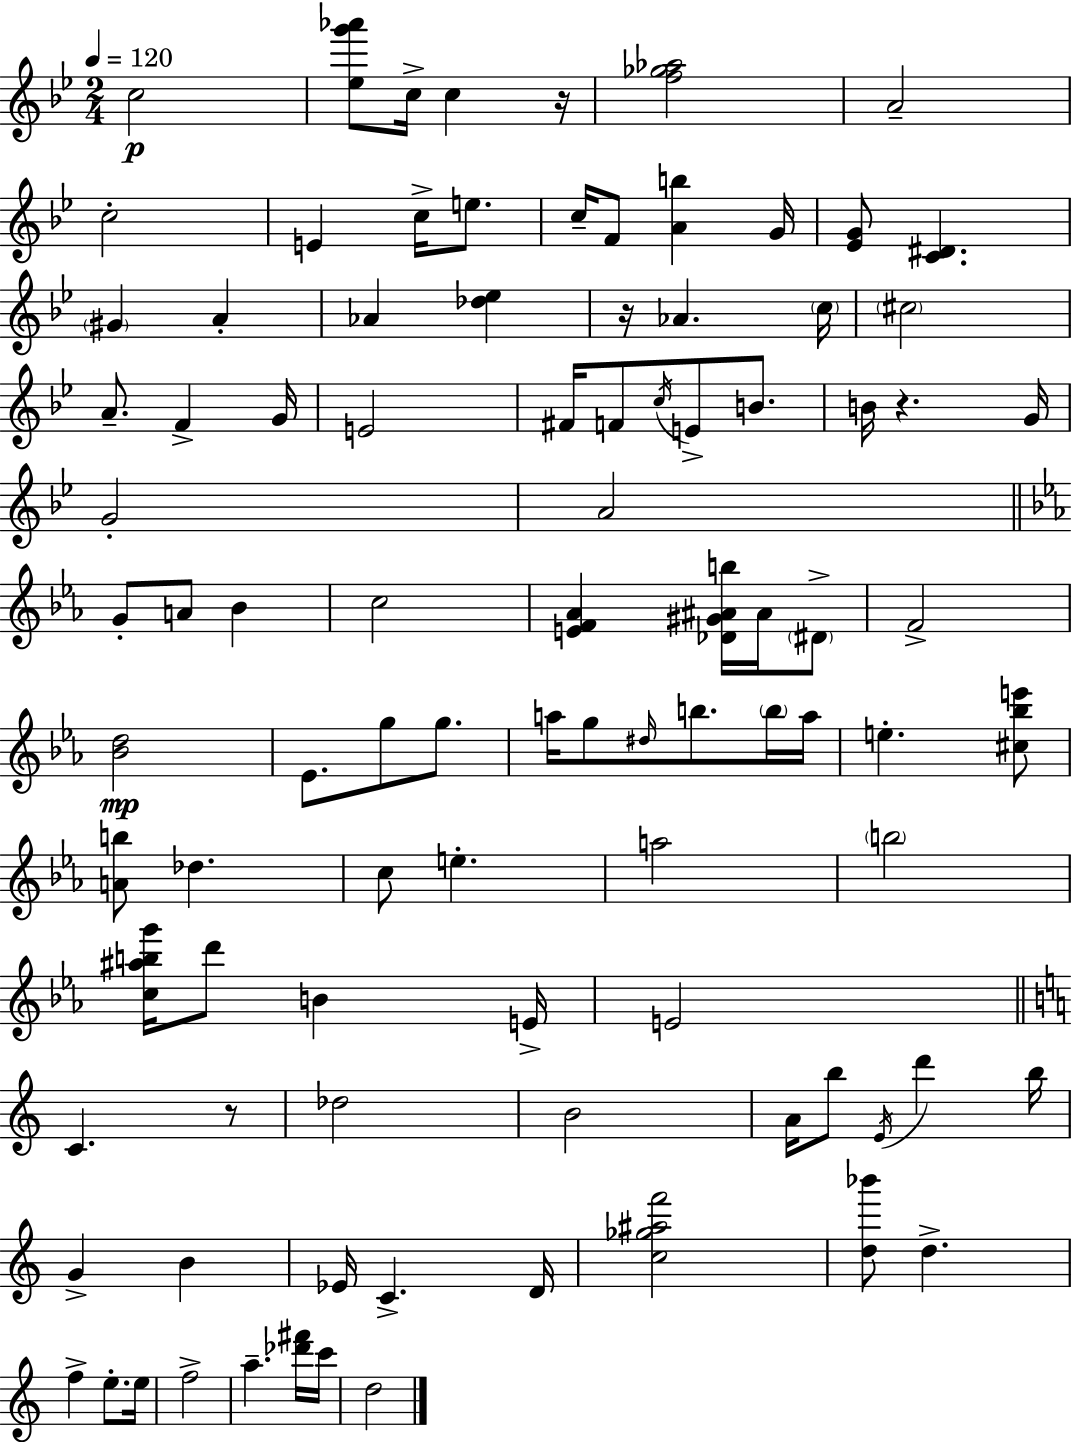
X:1
T:
M:2/4
L:1/8
Q:1/4=120
K:Bb
!p!c4 | [eg'_a'] !accent!c/2 c2 z/2 | [f_g_a]4 | !tenuto!A4 |
.c4 | =E2 !accent!c/2 =e3/2 | !tenuto!c/2 F [A=b]2 G/2 | [EG] [C^D]3 |
^G2 .A2 | _A2 [_de]2 | z/2 _A3 c/2 | ^c4 |
!tenuto!A3/2 !accent!F2 G/2 | =E4 | ^F/2 =F {/c/2} !accent!=E =B3/2 | =B/2 z3 G/2 |
.G4 | A4 ||
K:Cm
.G =A B2 | c4 | [=EFA]2 [_D^G^A=b]/2 ^A/2 !accent!^D | !accent!F4 |
!mp![Bd]4 | E3/2 g g3/2 | =a/2 g {^d/2} =b3/2 =b/2 =a/2 | .=e3 [^cb=e'] |
[=A=b] _d3 | c .=e3 | =a4 | =b4 |
[c^a=bg']/2 d' =B2 !accent!=E/2 | =E4 ||
K:C
C3 z | _d4 | B4 | A/2 b {/E/2} d'2 b/2 |
!accent!G2 B2 | _E/2 !accent!C3 D/2 | [c_g^af']4 | [d_b'] !accent!d3 |
!accent!f2 .e3/2 e/2 | !accent!f4 | !tenuto!a3 [_d'^f']/2 c'/2 | d4 |]